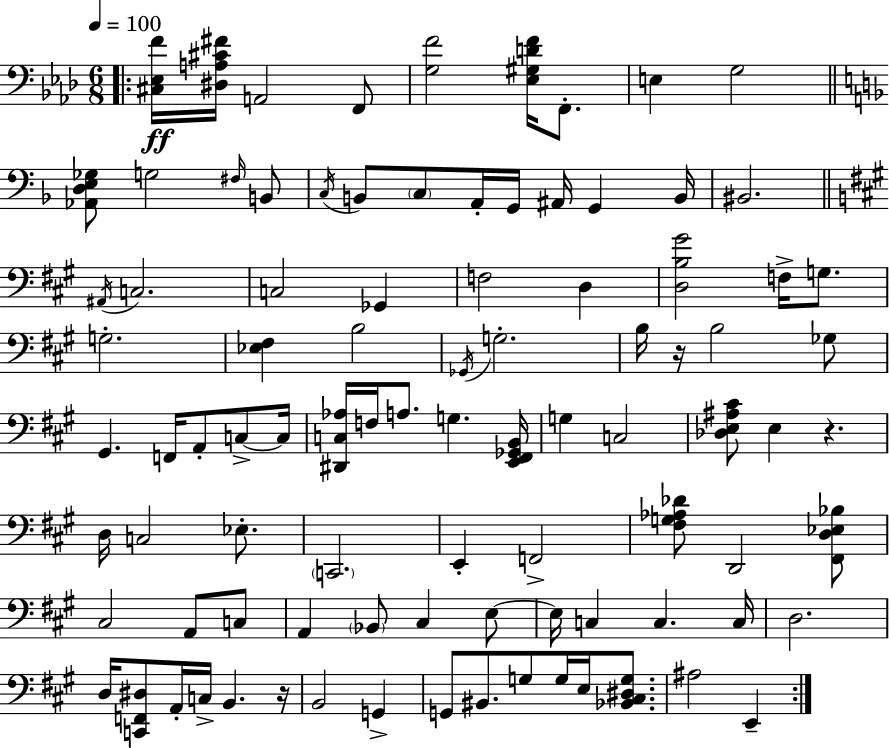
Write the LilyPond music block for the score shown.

{
  \clef bass
  \numericTimeSignature
  \time 6/8
  \key f \minor
  \tempo 4 = 100
  \repeat volta 2 { \bar ".|:" <cis ees f'>16\ff <dis a cis' fis'>16 a,2 f,8 | <g f'>2 <ees gis d' f'>16 f,8.-. | e4 g2 | \bar "||" \break \key f \major <aes, d e ges>8 g2 \grace { fis16 } b,8 | \acciaccatura { c16 } b,8 \parenthesize c8 a,16-. g,16 ais,16 g,4 b,16 | bis,2. | \bar "||" \break \key a \major \acciaccatura { ais,16 } c2. | c2 ges,4 | f2 d4 | <d b gis'>2 f16-> g8. | \break g2.-. | <ees fis>4 b2 | \acciaccatura { ges,16 } g2.-. | b16 r16 b2 ges8 | \break gis,4. f,16 a,8-. c8->~ c16 | <dis, c aes>16 f16 a8. g4. <e, fis, ges, b,>16 | g4 c2 | <des e ais cis'>8 e4 r4. | \break d16 c2 ees8.-. | \parenthesize c,2. | e,4-. f,2-> | <fis g aes des'>8 d,2 <fis, d ees bes>8 | \break cis2 a,8 c8 | a,4 \parenthesize bes,8 cis4 e8~ | e16 c4 c4. c16 | d2. | \break d16 <c, f, dis>8 a,16-. c16-> b,4. r16 | b,2 g,4-> | g,8 bis,8. g8 g16 e16 <bes, cis dis g>8. | ais2 e,4-- | \break }
}